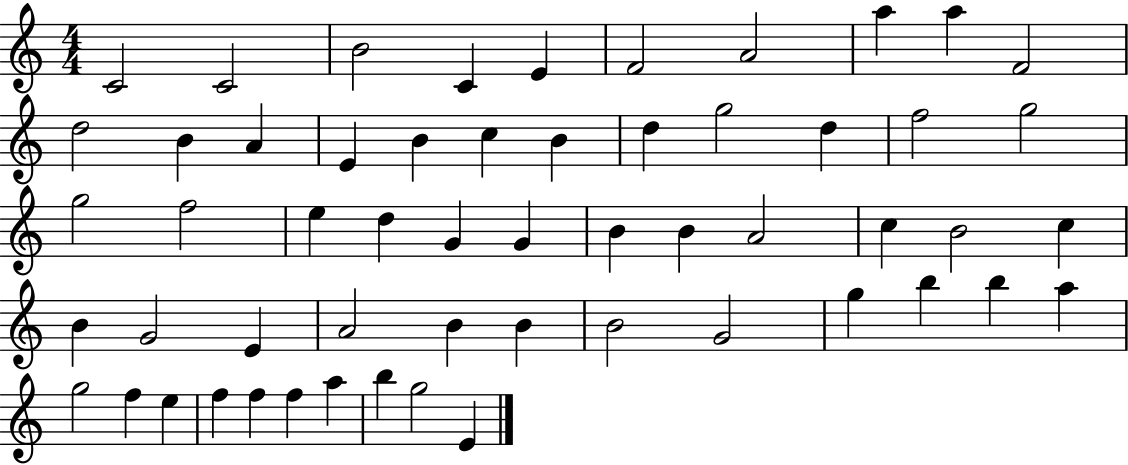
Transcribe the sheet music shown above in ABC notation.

X:1
T:
M:4/4
L:1/8
K:C
C4 C4 | B4 C2 E2 | F4 A4 | a2 a2 F4 |
d4 B2 A2 | E2 B2 c2 B2 | d2 g4 d2 | f4 g4 |
g4 f4 | e2 d2 G2 G2 | B2 B2 A4 | c2 B4 c2 |
B2 G4 E2 | A4 B2 B2 | B4 G4 | g2 b2 b2 a2 |
g4 f2 e2 | f2 f2 f2 a2 | b2 g4 E2 |]